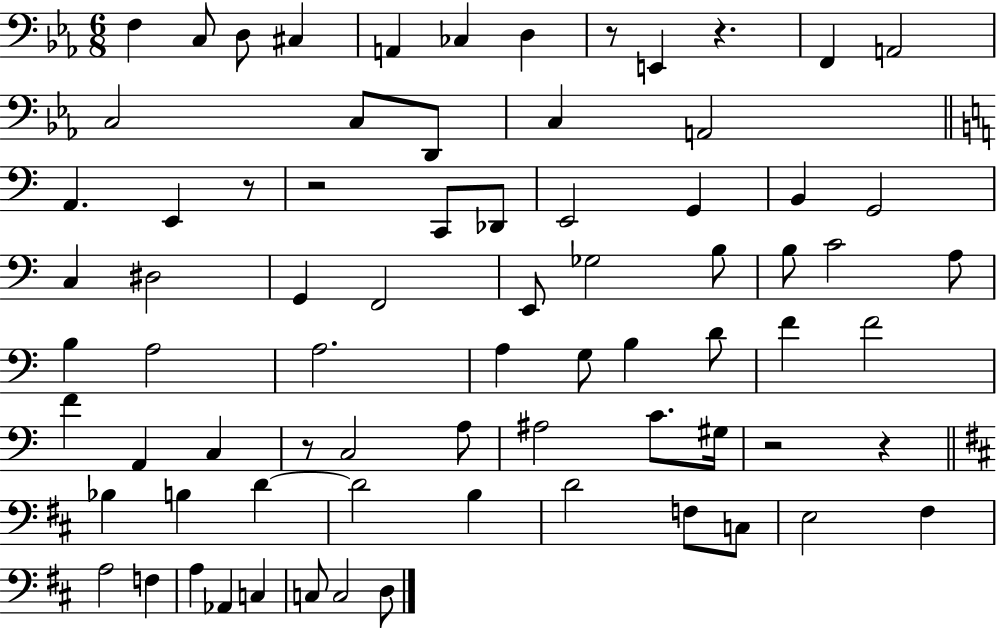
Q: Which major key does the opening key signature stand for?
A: Eb major